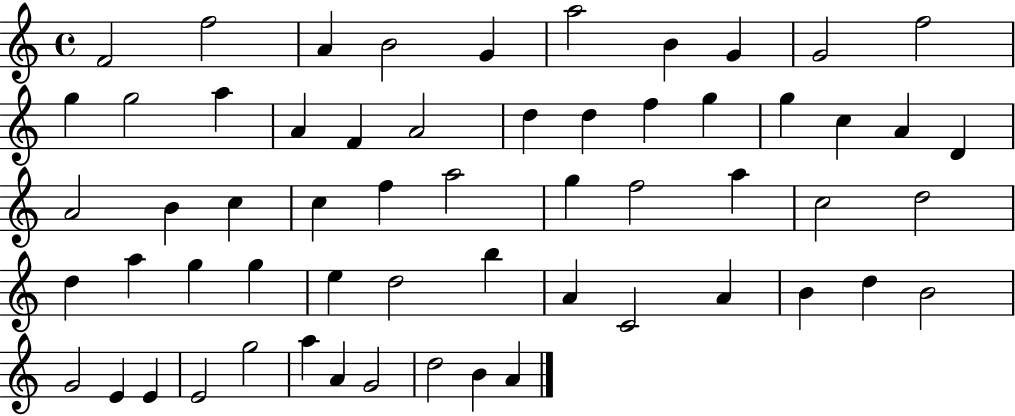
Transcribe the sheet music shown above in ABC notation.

X:1
T:
M:C
L:1/8
K:C
F4 f4 | A2 B4 G2 | a4 B2 G2 | G4 f4 |
g2 g4 a2 | A2 F2 A4 | d2 d2 f2 g2 | g2 c2 A2 D2 |
A4 B2 c2 | c2 f2 a4 | g2 f4 a2 | c4 d4 |
d2 a2 g2 g2 | e2 d4 b2 | A2 C4 A2 | B2 d2 B4 |
G4 E2 E2 | E4 g4 | a2 A2 G4 | d4 B2 A2 |]